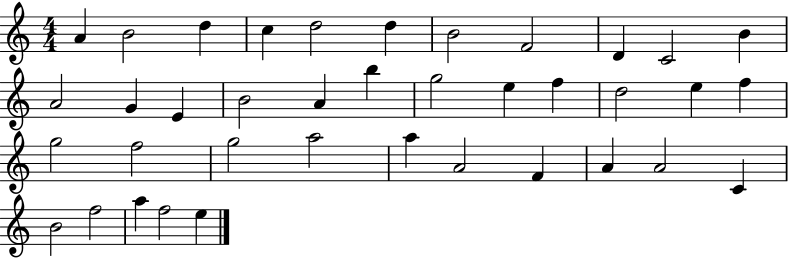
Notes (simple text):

A4/q B4/h D5/q C5/q D5/h D5/q B4/h F4/h D4/q C4/h B4/q A4/h G4/q E4/q B4/h A4/q B5/q G5/h E5/q F5/q D5/h E5/q F5/q G5/h F5/h G5/h A5/h A5/q A4/h F4/q A4/q A4/h C4/q B4/h F5/h A5/q F5/h E5/q